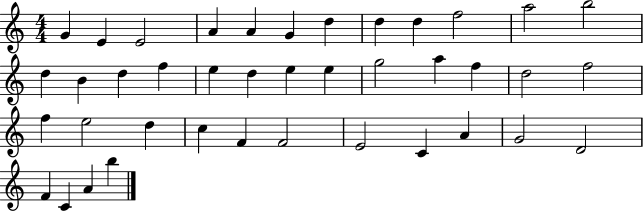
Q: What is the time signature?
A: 4/4